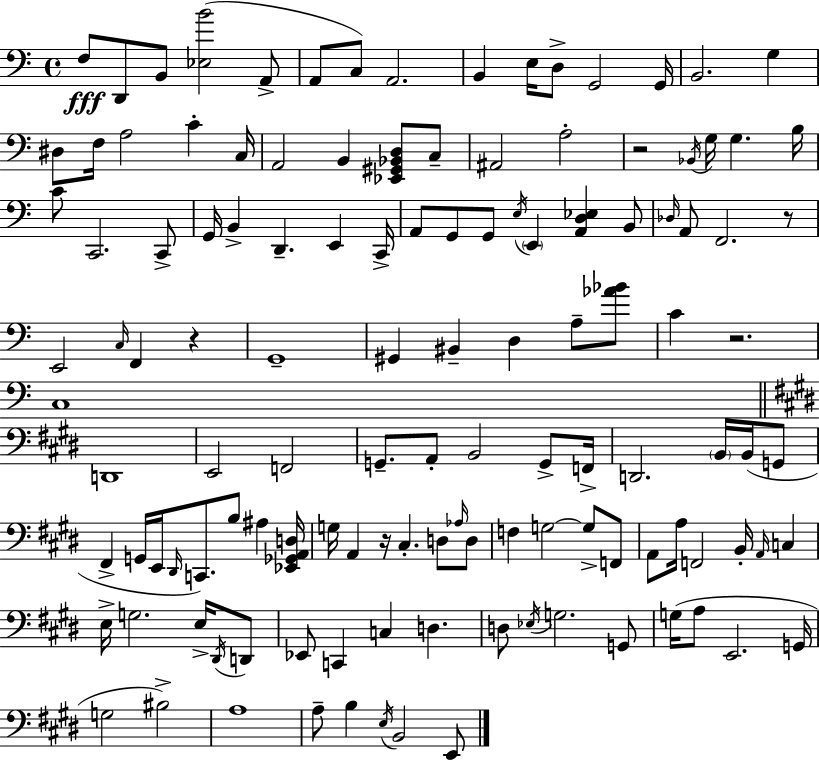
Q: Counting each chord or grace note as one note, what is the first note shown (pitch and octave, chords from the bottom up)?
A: F3